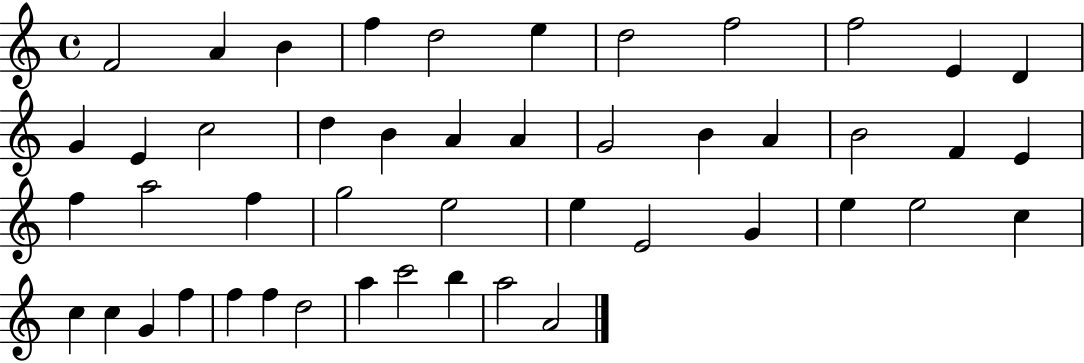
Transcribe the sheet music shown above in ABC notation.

X:1
T:
M:C
L:1/8
K:C
F4 A2 B2 | f2 d4 e2 | d4 f4 | f4 E2 D2 |
G2 E2 c4 | d2 B2 A2 A2 | G4 B2 A2 | B4 F2 E2 |
f2 a4 f2 | g4 e4 | e2 E4 G2 | e2 e4 c2 |
c2 c2 G2 f2 | f2 f2 d4 | a2 c'4 b2 | a4 A4 |]